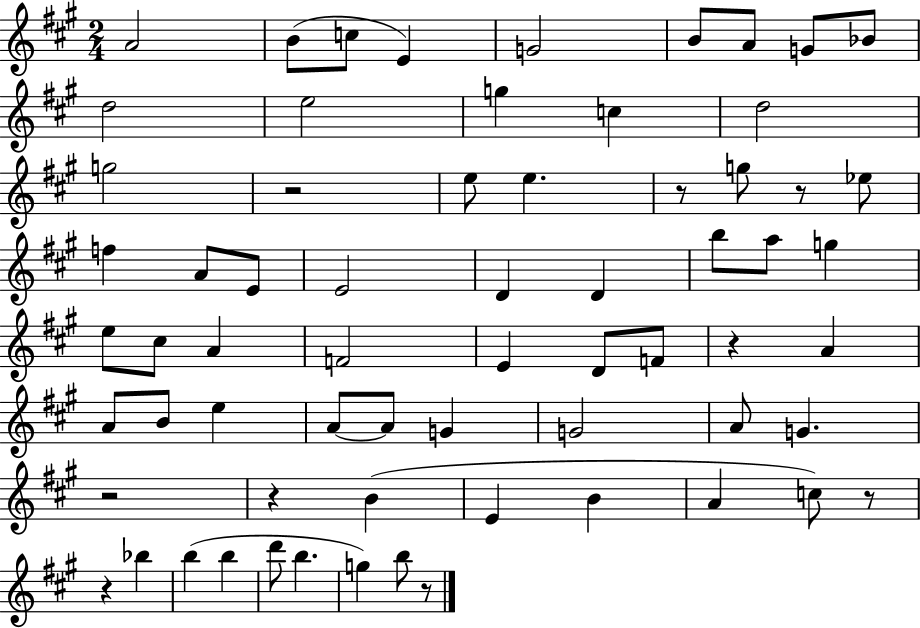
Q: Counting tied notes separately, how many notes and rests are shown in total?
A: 66